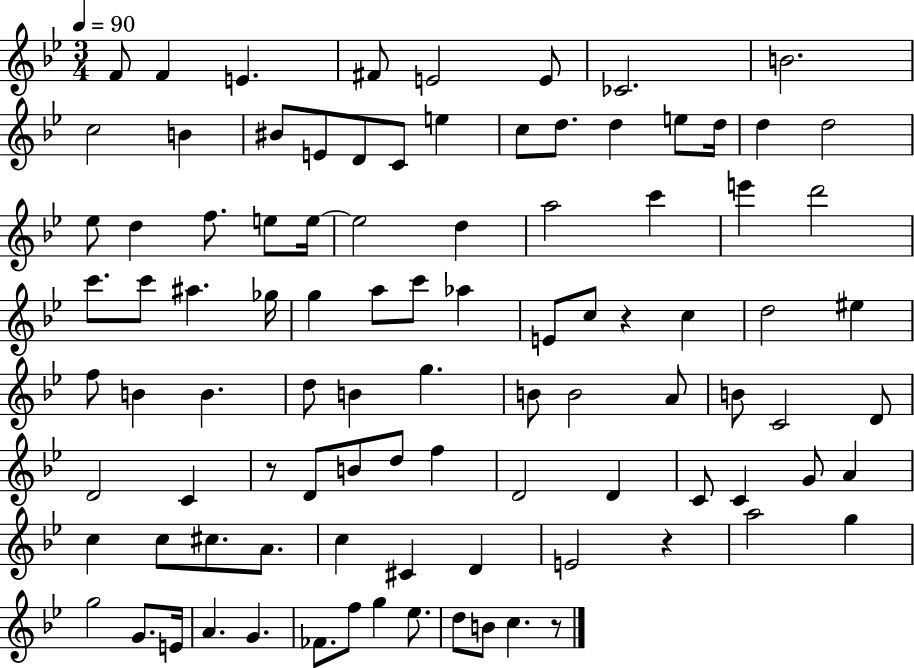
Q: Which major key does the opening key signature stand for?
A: Bb major